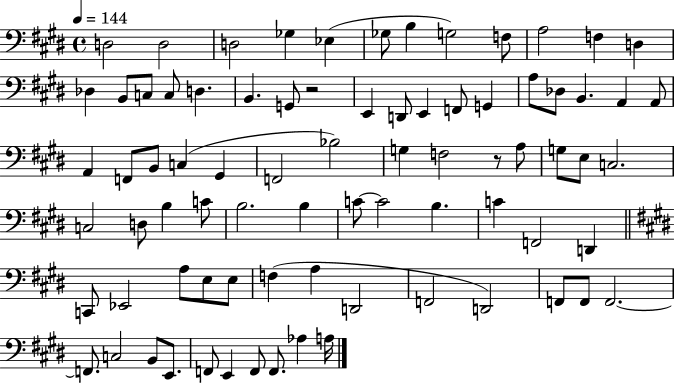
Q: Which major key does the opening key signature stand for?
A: E major